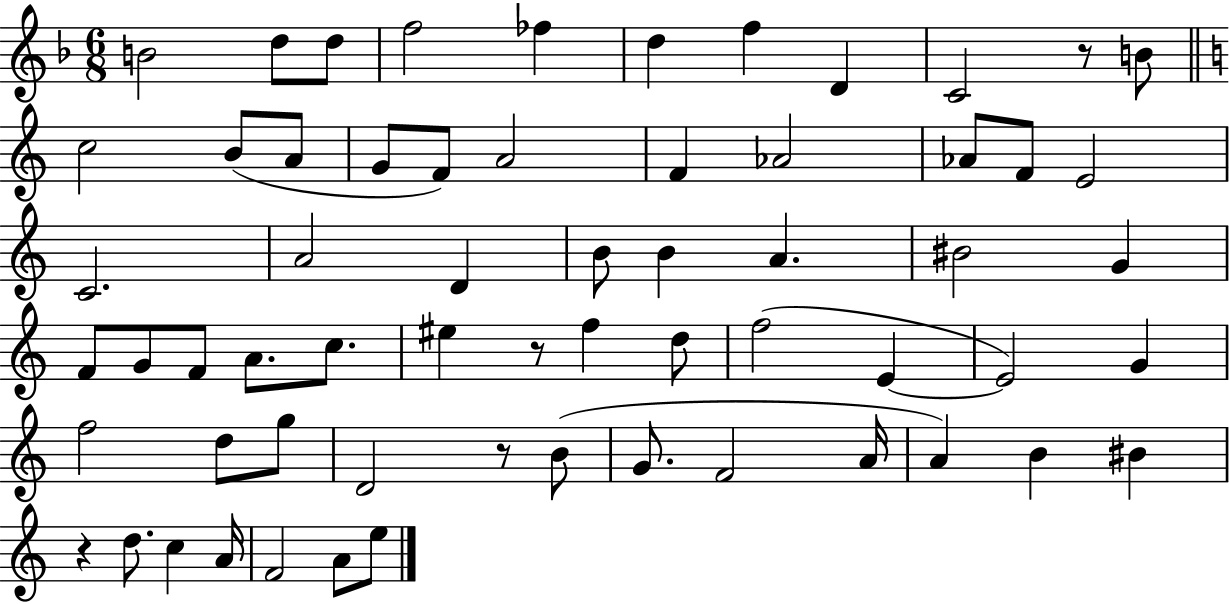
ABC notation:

X:1
T:
M:6/8
L:1/8
K:F
=B4 d d | f4 _f2 | d2 f2 D2 | C4 z =B ||
K:C
c4 (B A | G F) A4 | F2 _A4 | _A F E4 |
C6 | A4 D2 | B B2 A3 | ^B4 G2 |
F G F A3/2 c3/2 | ^e2 z f2 d | (f4 E2- | E4) G2 |
f4 d g | D4 z (B | G3/2 F4 A/2 | A2) B2 ^B2 |
z2 d3/2 c2 A/2 | F4 A e |]